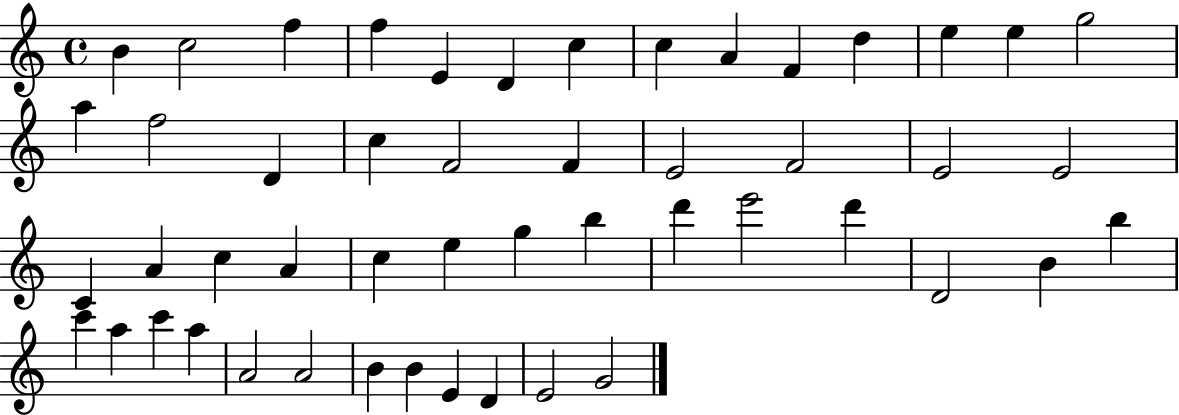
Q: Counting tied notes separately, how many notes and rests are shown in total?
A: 50